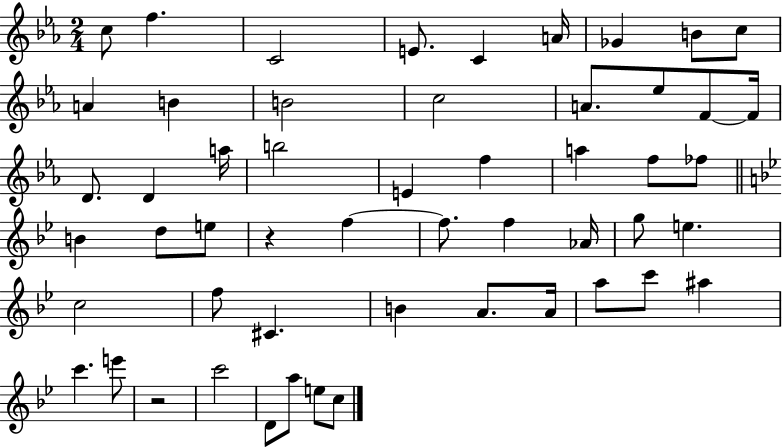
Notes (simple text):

C5/e F5/q. C4/h E4/e. C4/q A4/s Gb4/q B4/e C5/e A4/q B4/q B4/h C5/h A4/e. Eb5/e F4/e F4/s D4/e. D4/q A5/s B5/h E4/q F5/q A5/q F5/e Fb5/e B4/q D5/e E5/e R/q F5/q F5/e. F5/q Ab4/s G5/e E5/q. C5/h F5/e C#4/q. B4/q A4/e. A4/s A5/e C6/e A#5/q C6/q. E6/e R/h C6/h D4/e A5/e E5/e C5/e